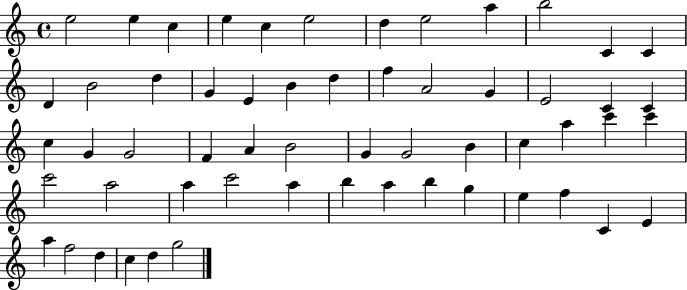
X:1
T:
M:C
L:1/8
K:C
e4 e2 c2 | e2 c2 e4 | d2 e4 a2 | b4 C2 C2 |
D2 B4 d2 | G2 E2 B2 d2 | f2 A4 G2 | E4 C2 C2 |
c2 G2 G4 | F2 A2 B4 | G2 G4 B2 | c2 a2 c'2 c'2 |
c'4 a4 | a2 c'4 a2 | b2 a2 b2 g2 | e2 f2 C2 E2 |
a2 f4 d2 | c2 d2 g4 |]